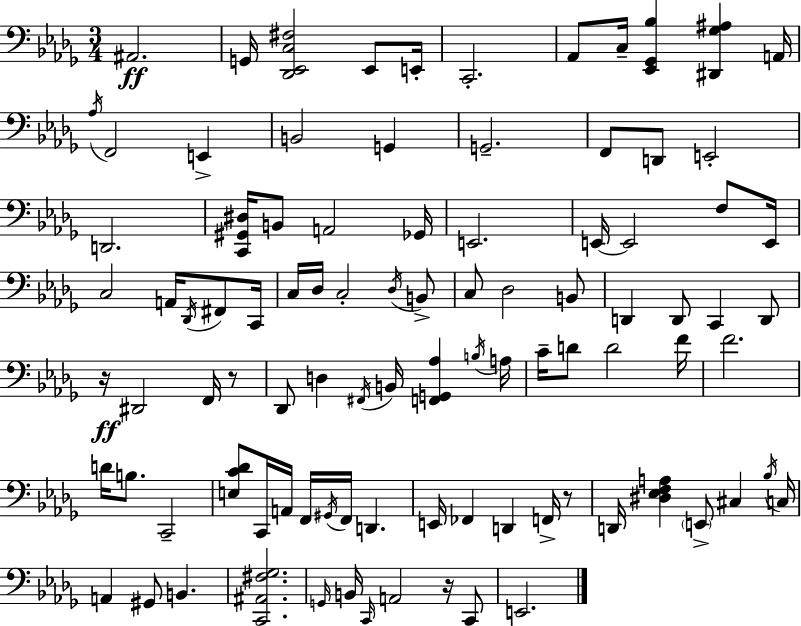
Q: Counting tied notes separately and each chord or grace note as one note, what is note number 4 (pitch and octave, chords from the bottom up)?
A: Eb2